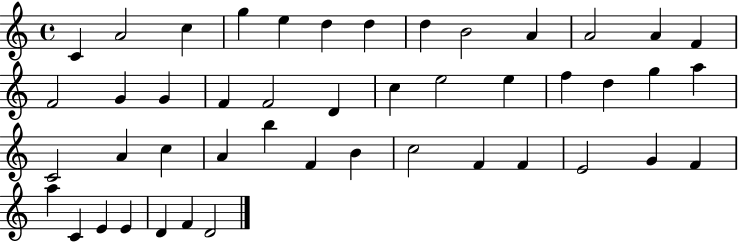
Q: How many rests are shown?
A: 0